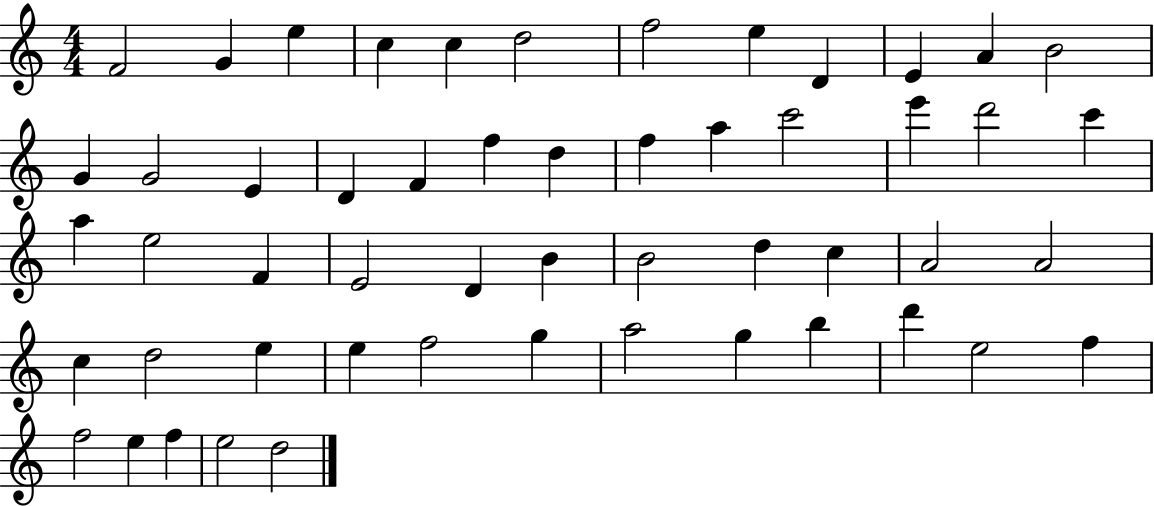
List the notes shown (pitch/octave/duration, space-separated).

F4/h G4/q E5/q C5/q C5/q D5/h F5/h E5/q D4/q E4/q A4/q B4/h G4/q G4/h E4/q D4/q F4/q F5/q D5/q F5/q A5/q C6/h E6/q D6/h C6/q A5/q E5/h F4/q E4/h D4/q B4/q B4/h D5/q C5/q A4/h A4/h C5/q D5/h E5/q E5/q F5/h G5/q A5/h G5/q B5/q D6/q E5/h F5/q F5/h E5/q F5/q E5/h D5/h